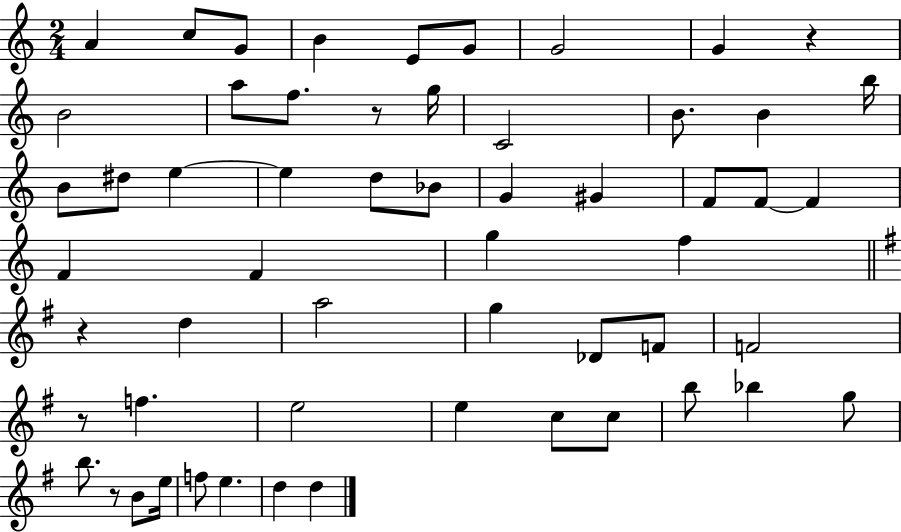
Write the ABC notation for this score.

X:1
T:
M:2/4
L:1/8
K:C
A2 c G | B2 E G | G4 | G2 z2 |
B4 | a f3/2 z g/2 | C4 | B3/2 B2 b/2 |
B ^d e2- | e2 d _B | G2 ^G2 | F F- F2 |
F2 F2 | g2 f2 ||
K:G
z2 d2 | a4 | g2 _D =F | =F4 |
z =f3 | e4 | e2 c c | b _b2 g |
b3/2 z B e/2 | =f e3 | d2 d2 |]